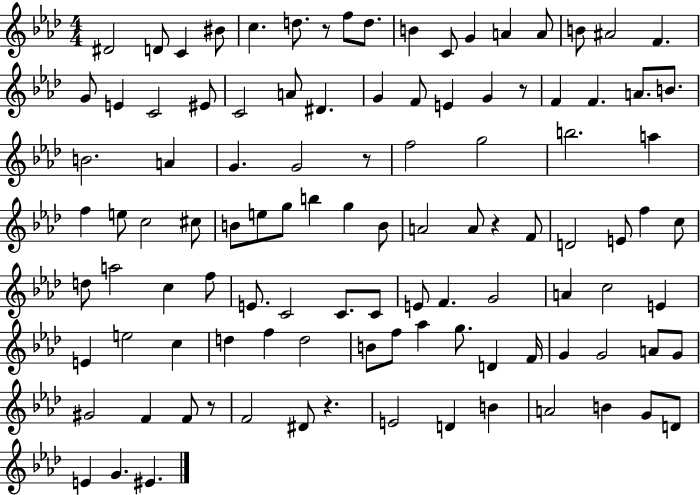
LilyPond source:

{
  \clef treble
  \numericTimeSignature
  \time 4/4
  \key aes \major
  dis'2 d'8 c'4 bis'8 | c''4. d''8. r8 f''8 d''8. | b'4 c'8 g'4 a'4 a'8 | b'8 ais'2 f'4. | \break g'8 e'4 c'2 eis'8 | c'2 a'8 dis'4. | g'4 f'8 e'4 g'4 r8 | f'4 f'4. a'8. b'8. | \break b'2. a'4 | g'4. g'2 r8 | f''2 g''2 | b''2. a''4 | \break f''4 e''8 c''2 cis''8 | b'8 e''8 g''8 b''4 g''4 b'8 | a'2 a'8 r4 f'8 | d'2 e'8 f''4 c''8 | \break d''8 a''2 c''4 f''8 | e'8. c'2 c'8. c'8 | e'8 f'4. g'2 | a'4 c''2 e'4 | \break e'4 e''2 c''4 | d''4 f''4 d''2 | b'8 f''8 aes''4 g''8. d'4 f'16 | g'4 g'2 a'8 g'8 | \break gis'2 f'4 f'8 r8 | f'2 dis'8 r4. | e'2 d'4 b'4 | a'2 b'4 g'8 d'8 | \break e'4 g'4. eis'4. | \bar "|."
}